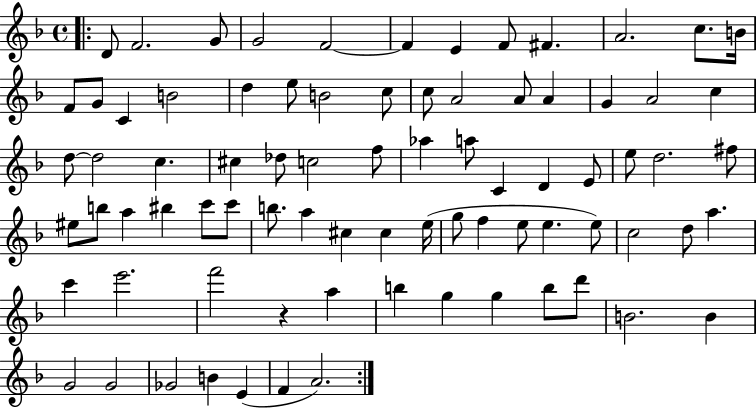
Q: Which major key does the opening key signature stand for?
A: F major